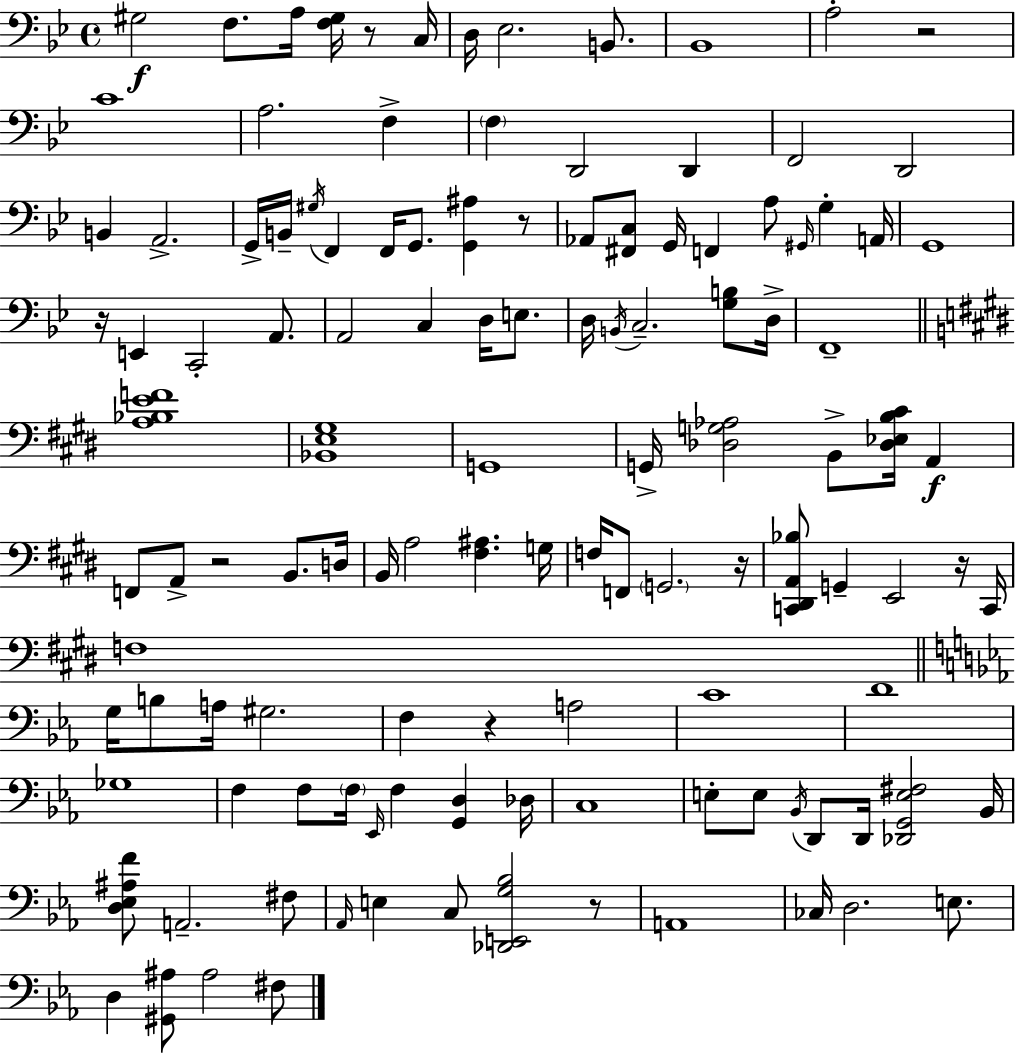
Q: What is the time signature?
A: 4/4